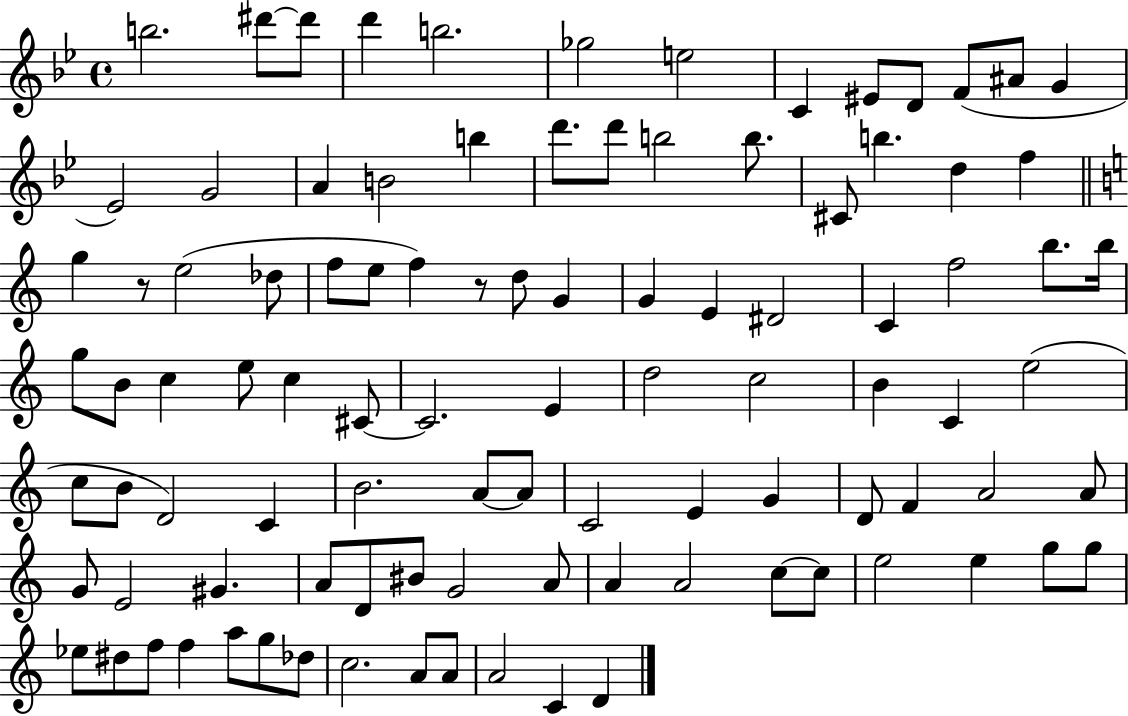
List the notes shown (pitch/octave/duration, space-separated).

B5/h. D#6/e D#6/e D6/q B5/h. Gb5/h E5/h C4/q E#4/e D4/e F4/e A#4/e G4/q Eb4/h G4/h A4/q B4/h B5/q D6/e. D6/e B5/h B5/e. C#4/e B5/q. D5/q F5/q G5/q R/e E5/h Db5/e F5/e E5/e F5/q R/e D5/e G4/q G4/q E4/q D#4/h C4/q F5/h B5/e. B5/s G5/e B4/e C5/q E5/e C5/q C#4/e C#4/h. E4/q D5/h C5/h B4/q C4/q E5/h C5/e B4/e D4/h C4/q B4/h. A4/e A4/e C4/h E4/q G4/q D4/e F4/q A4/h A4/e G4/e E4/h G#4/q. A4/e D4/e B#4/e G4/h A4/e A4/q A4/h C5/e C5/e E5/h E5/q G5/e G5/e Eb5/e D#5/e F5/e F5/q A5/e G5/e Db5/e C5/h. A4/e A4/e A4/h C4/q D4/q